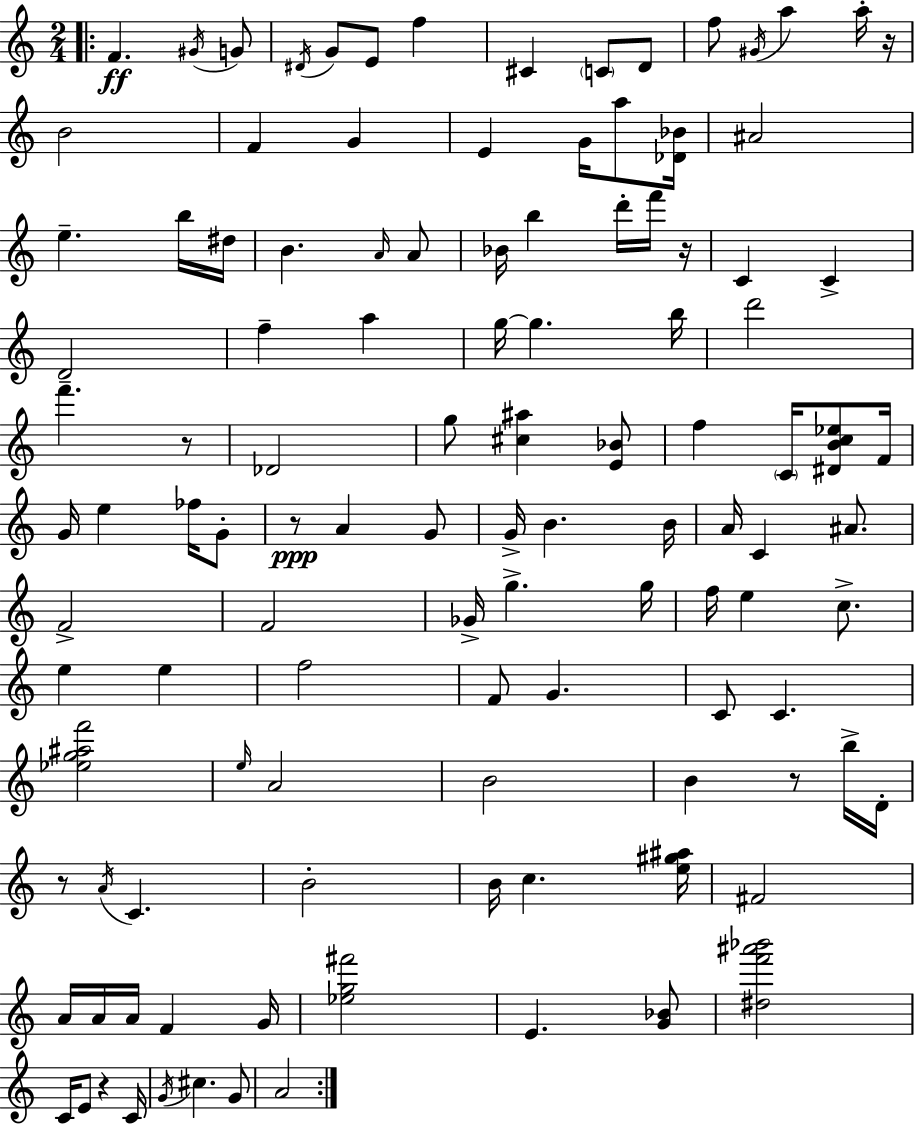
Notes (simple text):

F4/q. {G#4/s} G4/e {D#4/s} G4/e E4/e F5/q C#4/q C4/e D4/e F5/e {G#4/s} A5/q A5/s R/s B4/h F4/q G4/q E4/q G4/s A5/e [Db4,Bb4]/s A#4/h E5/q. B5/s D#5/s B4/q. {A4/s} A4/e Bb4/s B5/q D6/s F6/s R/s C4/q C4/q D4/h F5/q A5/q G5/s G5/q. B5/s D6/h F6/q. R/e Db4/h G5/e [C#5,A#5]/q [E4,Bb4]/e F5/q C4/s [D#4,B4,C5,Eb5]/e F4/s G4/s E5/q Fb5/s G4/e R/e A4/q G4/e G4/s B4/q. B4/s A4/s C4/q A#4/e. F4/h F4/h Gb4/s G5/q. G5/s F5/s E5/q C5/e. E5/q E5/q F5/h F4/e G4/q. C4/e C4/q. [Eb5,G5,A#5,F6]/h {E5/s} A4/h B4/h B4/q R/e B5/s D4/s R/e {A4/s} C4/q. B4/h B4/s C5/q. [E5,G#5,A#5]/s F#4/h A4/s A4/s A4/s F4/q G4/s [Eb5,G5,F#6]/h E4/q. [G4,Bb4]/e [D#5,F6,A#6,Bb6]/h C4/s E4/e R/q C4/s {G4/s} C#5/q. G4/e A4/h